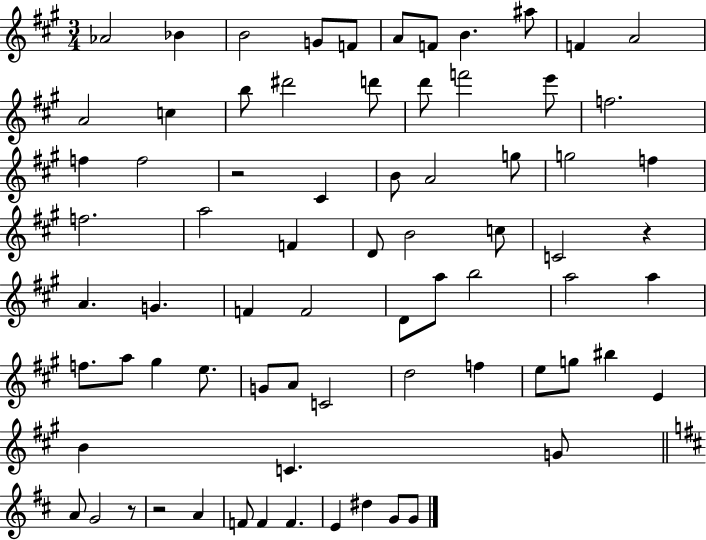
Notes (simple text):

Ab4/h Bb4/q B4/h G4/e F4/e A4/e F4/e B4/q. A#5/e F4/q A4/h A4/h C5/q B5/e D#6/h D6/e D6/e F6/h E6/e F5/h. F5/q F5/h R/h C#4/q B4/e A4/h G5/e G5/h F5/q F5/h. A5/h F4/q D4/e B4/h C5/e C4/h R/q A4/q. G4/q. F4/q F4/h D4/e A5/e B5/h A5/h A5/q F5/e. A5/e G#5/q E5/e. G4/e A4/e C4/h D5/h F5/q E5/e G5/e B#5/q E4/q B4/q C4/q. G4/e A4/e G4/h R/e R/h A4/q F4/e F4/q F4/q. E4/q D#5/q G4/e G4/e